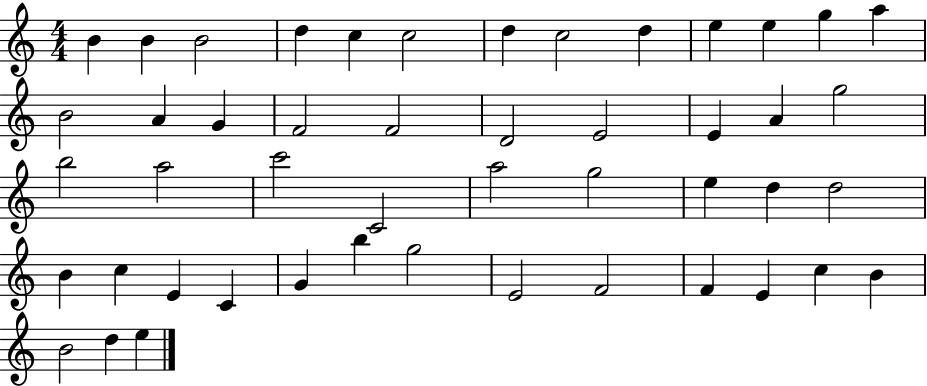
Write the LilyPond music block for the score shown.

{
  \clef treble
  \numericTimeSignature
  \time 4/4
  \key c \major
  b'4 b'4 b'2 | d''4 c''4 c''2 | d''4 c''2 d''4 | e''4 e''4 g''4 a''4 | \break b'2 a'4 g'4 | f'2 f'2 | d'2 e'2 | e'4 a'4 g''2 | \break b''2 a''2 | c'''2 c'2 | a''2 g''2 | e''4 d''4 d''2 | \break b'4 c''4 e'4 c'4 | g'4 b''4 g''2 | e'2 f'2 | f'4 e'4 c''4 b'4 | \break b'2 d''4 e''4 | \bar "|."
}